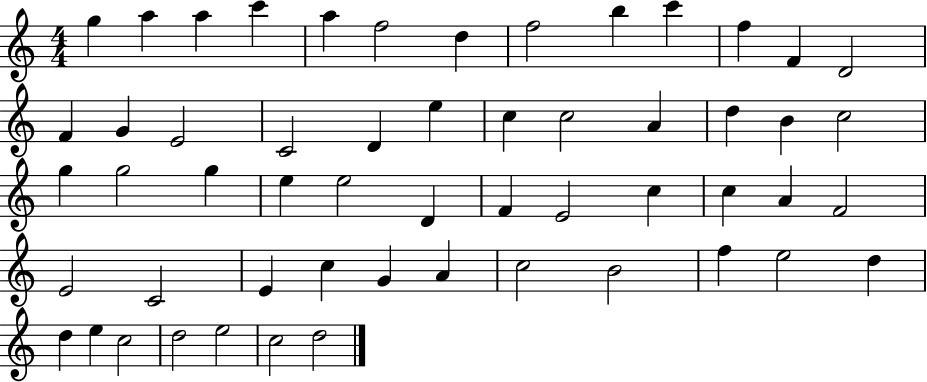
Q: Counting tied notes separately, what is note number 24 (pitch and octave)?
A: B4